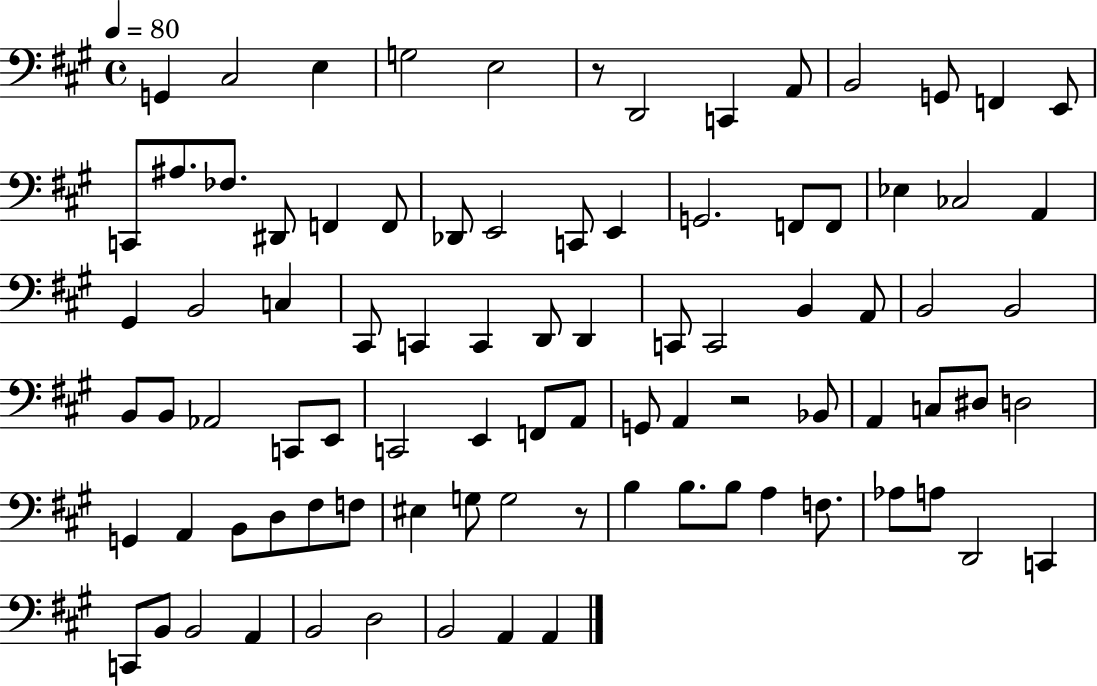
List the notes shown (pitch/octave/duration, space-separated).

G2/q C#3/h E3/q G3/h E3/h R/e D2/h C2/q A2/e B2/h G2/e F2/q E2/e C2/e A#3/e. Fb3/e. D#2/e F2/q F2/e Db2/e E2/h C2/e E2/q G2/h. F2/e F2/e Eb3/q Cb3/h A2/q G#2/q B2/h C3/q C#2/e C2/q C2/q D2/e D2/q C2/e C2/h B2/q A2/e B2/h B2/h B2/e B2/e Ab2/h C2/e E2/e C2/h E2/q F2/e A2/e G2/e A2/q R/h Bb2/e A2/q C3/e D#3/e D3/h G2/q A2/q B2/e D3/e F#3/e F3/e E#3/q G3/e G3/h R/e B3/q B3/e. B3/e A3/q F3/e. Ab3/e A3/e D2/h C2/q C2/e B2/e B2/h A2/q B2/h D3/h B2/h A2/q A2/q